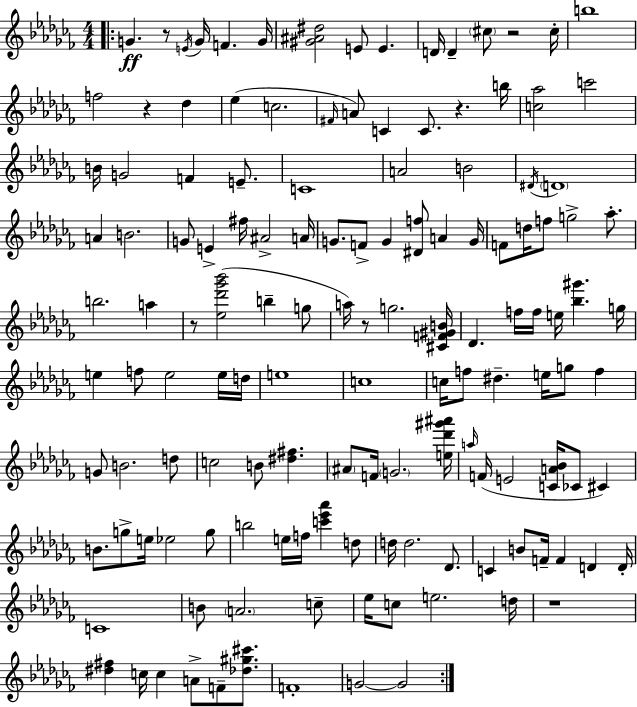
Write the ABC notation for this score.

X:1
T:
M:4/4
L:1/8
K:Abm
|: !ff!=G3 z {/=E/2} =G/2 =F3 =G/2 | [^G^A^d]4 =E =E3 | =D/2 !tenuto!=D2 ^c z4 .^c/2 | =b8 |
=f4 z2 d2 | (e2 =c6 | {^F/2} =A) =C2 =C3/2 z3 =b/2 | [=ca]4 =c'4 |
=B/2 =G4 =F2 !tenuto!=E3/2 | =C8 | =A4 =B4 | {/^D/2} =D8 |
=A2 =B6 | =G !accent!=E2 ^f/2 !accent!^A4 =A/2 | =G3/2 !accent!=F =G2 [^D=f] =A2 =G/2 | =F =d/2 =f !accent!=g4 .a3/2 |
=b6 =a2 | z ([ed'g'b']4 !tenuto!=b2 =g | =a/2) z =g6 [^C=F^G=B]/2 | D3 =f/2 =f/2 =e/2 [b^g']3 =g/2 |
=e2 =f =e4 =e/2 =d/2 | =e8 | =c8 | =c/2 =f !tenuto!^d3 =e/2 =g =f2 |
=G =B6 =d | =c4 =B [^d^f]3 | ^A =F/2 =G6 [=ed'^g'^a']/2 | {=a/2} (=F/2 =E4 [=C=AB]/2 _C ^C2) |
=B3/2 !accent!=g =e/2 _e4 =g | =b4 =e/2 =f/2 [=c'_e'a']2 =d | =d/2 =d6 _D3/2 | =C2 =B !tenuto!=F/2 =F2 =D2 .=D/2 |
=C8 | =B =A6 !tenuto!=c | e/2 =c =e6 =d/2 | z8 |
[^d^f]2 =c/2 =c2 !accent!=A !tenuto!=F [_d^g^c']3/2 | .=F8 | =G4- =G4 :|